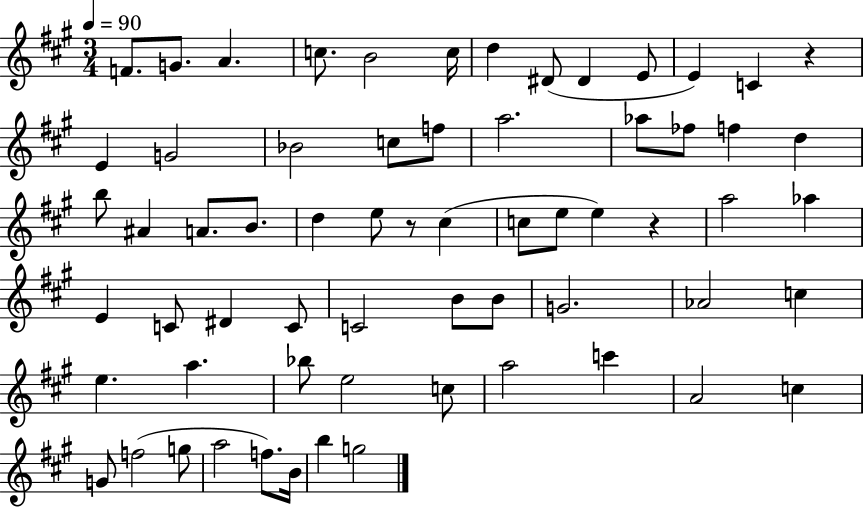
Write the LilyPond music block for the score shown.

{
  \clef treble
  \numericTimeSignature
  \time 3/4
  \key a \major
  \tempo 4 = 90
  f'8. g'8. a'4. | c''8. b'2 c''16 | d''4 dis'8( dis'4 e'8 | e'4) c'4 r4 | \break e'4 g'2 | bes'2 c''8 f''8 | a''2. | aes''8 fes''8 f''4 d''4 | \break b''8 ais'4 a'8. b'8. | d''4 e''8 r8 cis''4( | c''8 e''8 e''4) r4 | a''2 aes''4 | \break e'4 c'8 dis'4 c'8 | c'2 b'8 b'8 | g'2. | aes'2 c''4 | \break e''4. a''4. | bes''8 e''2 c''8 | a''2 c'''4 | a'2 c''4 | \break g'8 f''2( g''8 | a''2 f''8.) b'16 | b''4 g''2 | \bar "|."
}